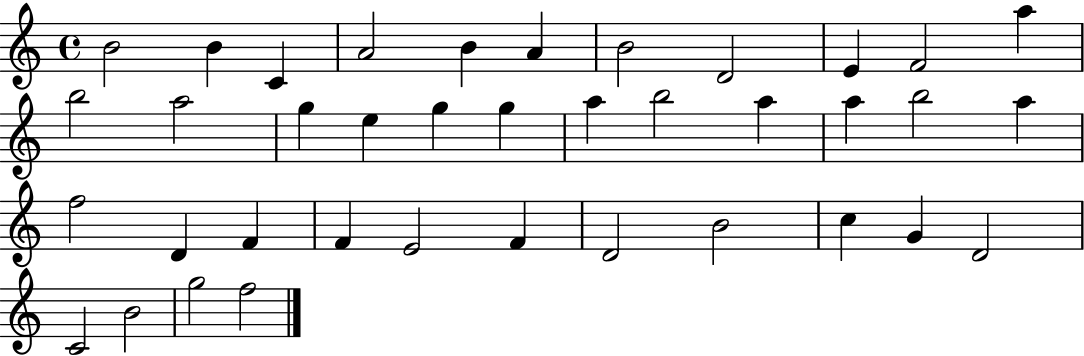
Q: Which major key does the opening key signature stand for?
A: C major